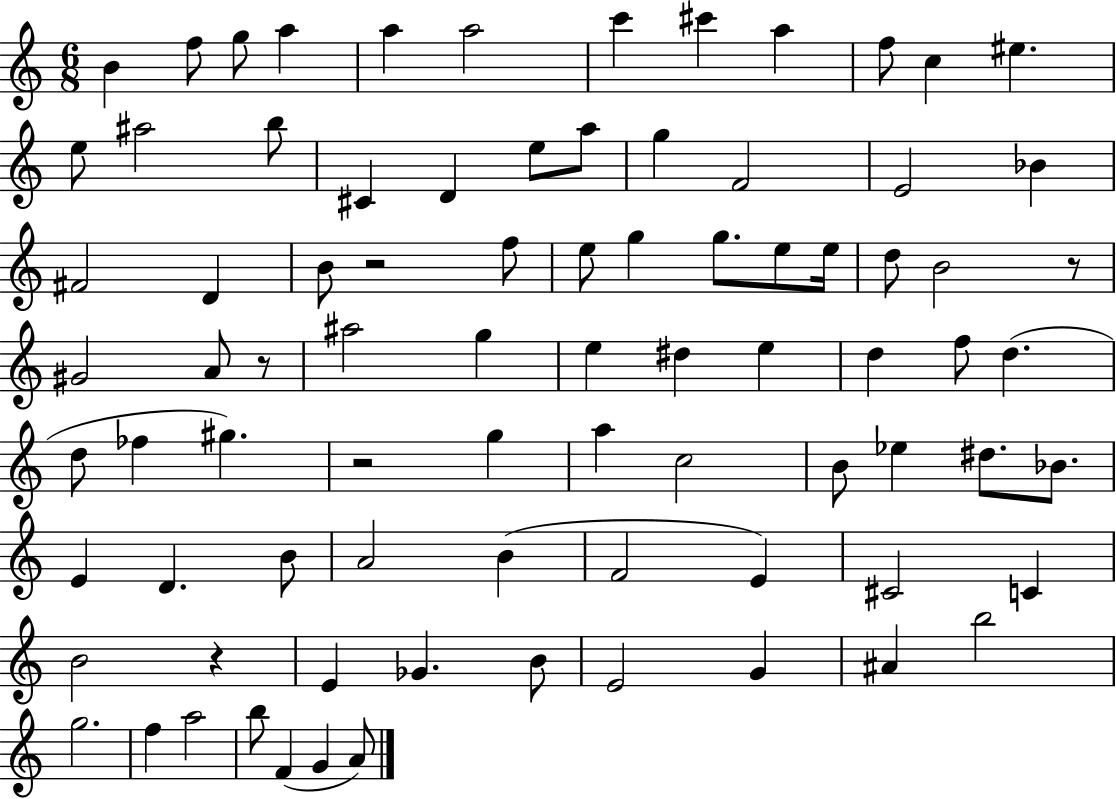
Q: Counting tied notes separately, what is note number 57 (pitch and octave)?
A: B4